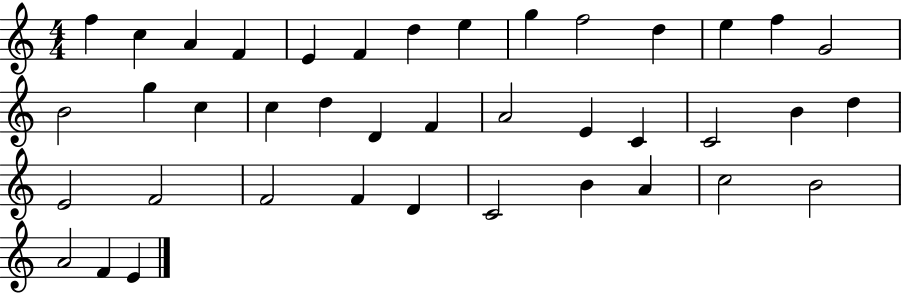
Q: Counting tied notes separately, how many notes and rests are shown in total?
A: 40